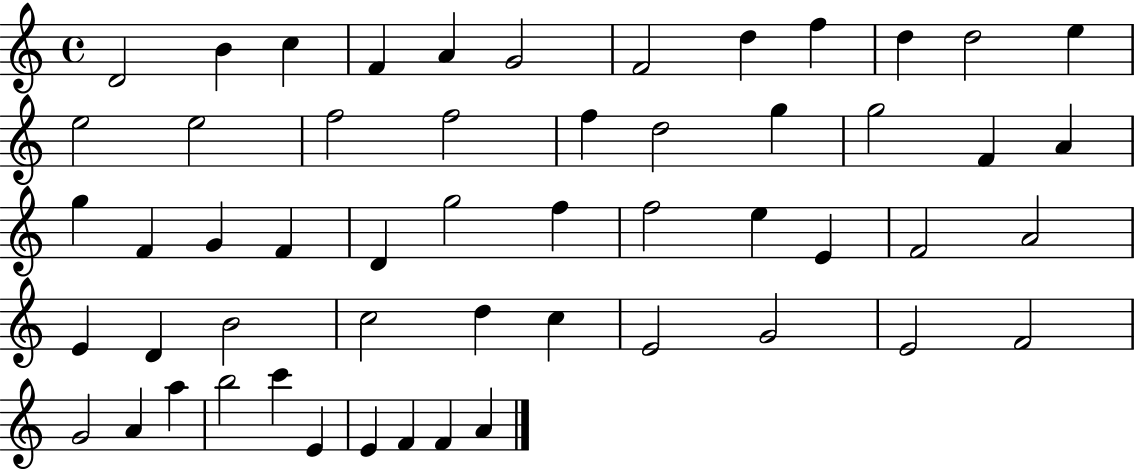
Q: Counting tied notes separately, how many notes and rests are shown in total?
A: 54